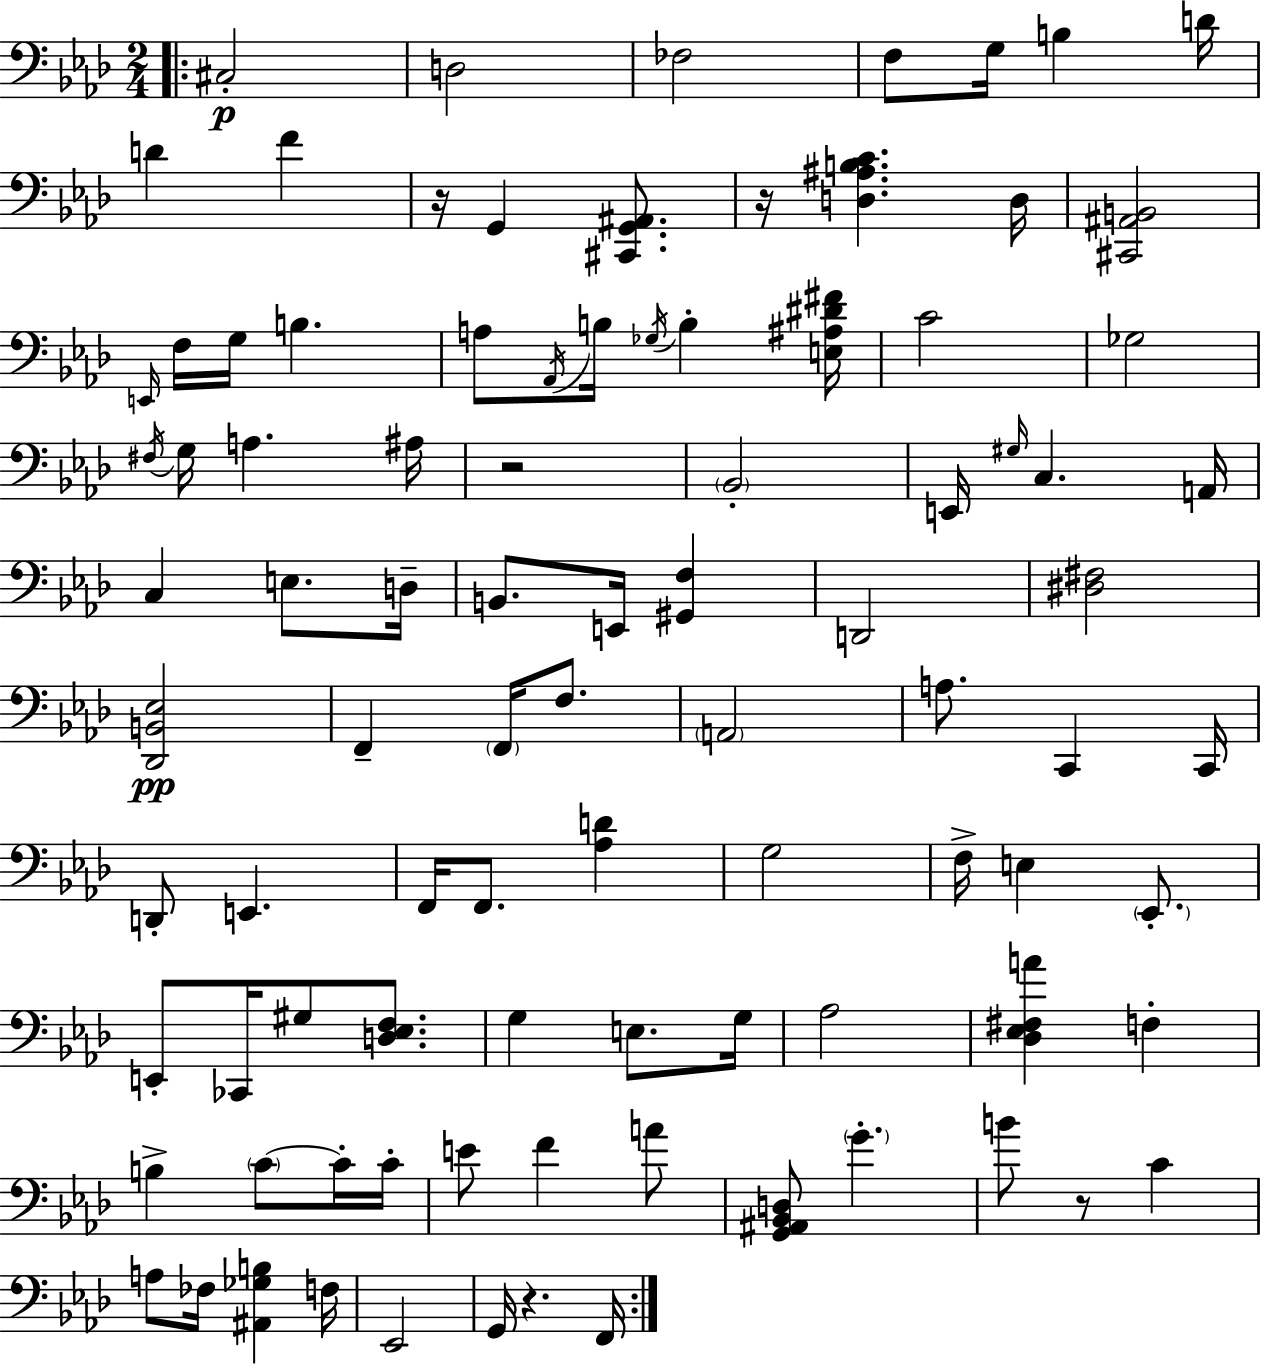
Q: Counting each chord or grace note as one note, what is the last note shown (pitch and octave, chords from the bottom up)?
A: F2